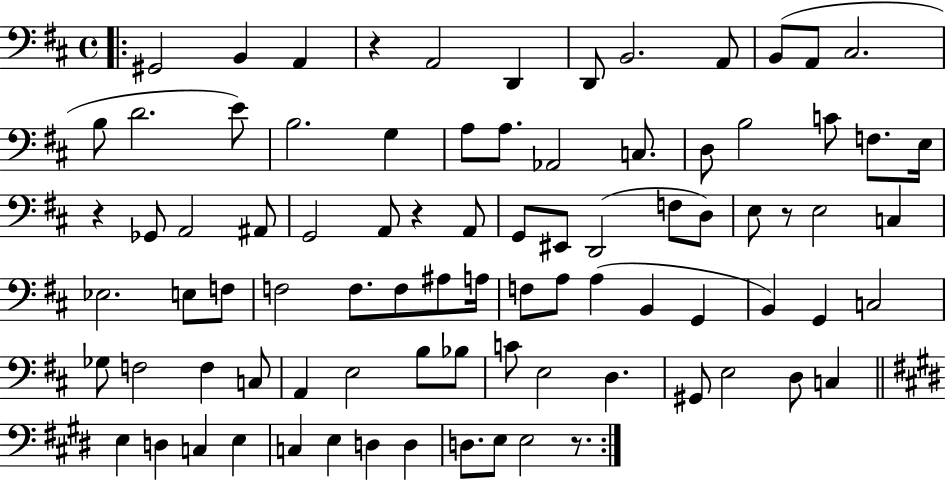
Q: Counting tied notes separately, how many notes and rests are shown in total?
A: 86